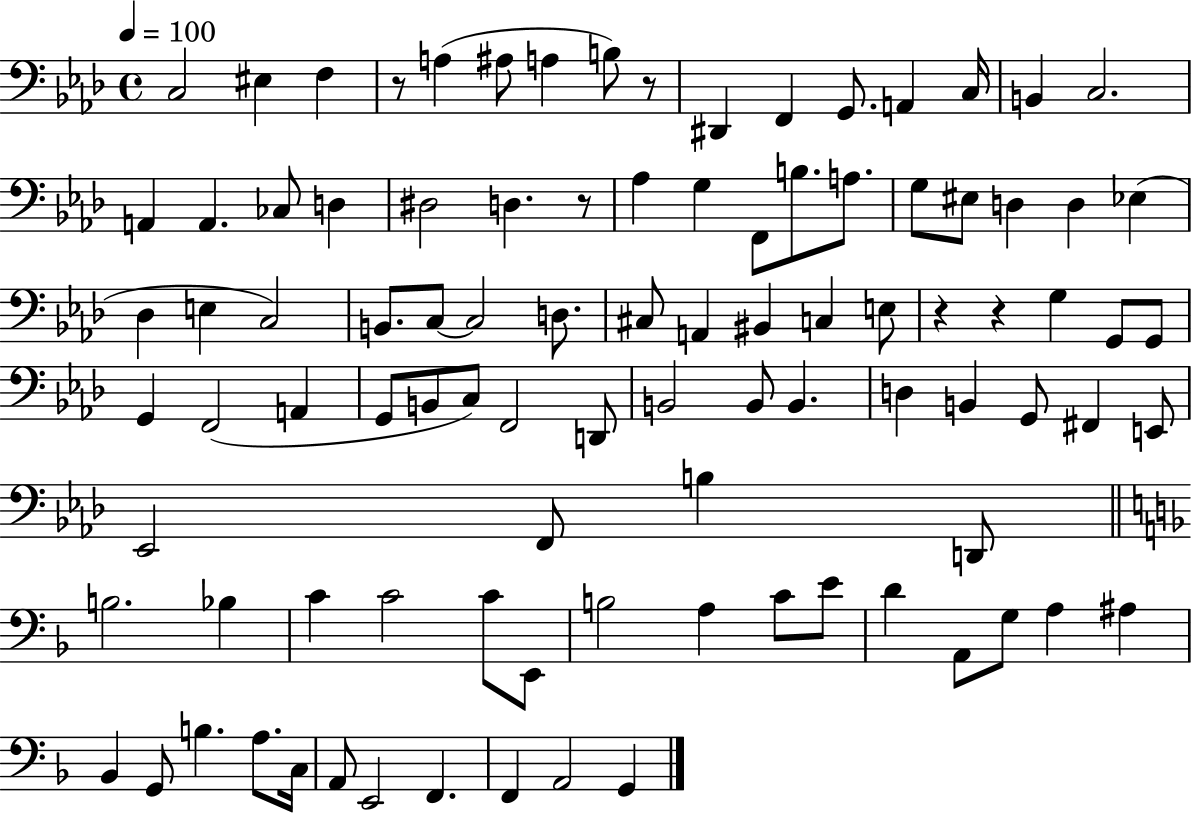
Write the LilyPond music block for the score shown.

{
  \clef bass
  \time 4/4
  \defaultTimeSignature
  \key aes \major
  \tempo 4 = 100
  c2 eis4 f4 | r8 a4( ais8 a4 b8) r8 | dis,4 f,4 g,8. a,4 c16 | b,4 c2. | \break a,4 a,4. ces8 d4 | dis2 d4. r8 | aes4 g4 f,8 b8. a8. | g8 eis8 d4 d4 ees4( | \break des4 e4 c2) | b,8. c8~ c2 d8. | cis8 a,4 bis,4 c4 e8 | r4 r4 g4 g,8 g,8 | \break g,4 f,2( a,4 | g,8 b,8 c8) f,2 d,8 | b,2 b,8 b,4. | d4 b,4 g,8 fis,4 e,8 | \break ees,2 f,8 b4 d,8 | \bar "||" \break \key f \major b2. bes4 | c'4 c'2 c'8 e,8 | b2 a4 c'8 e'8 | d'4 a,8 g8 a4 ais4 | \break bes,4 g,8 b4. a8. c16 | a,8 e,2 f,4. | f,4 a,2 g,4 | \bar "|."
}